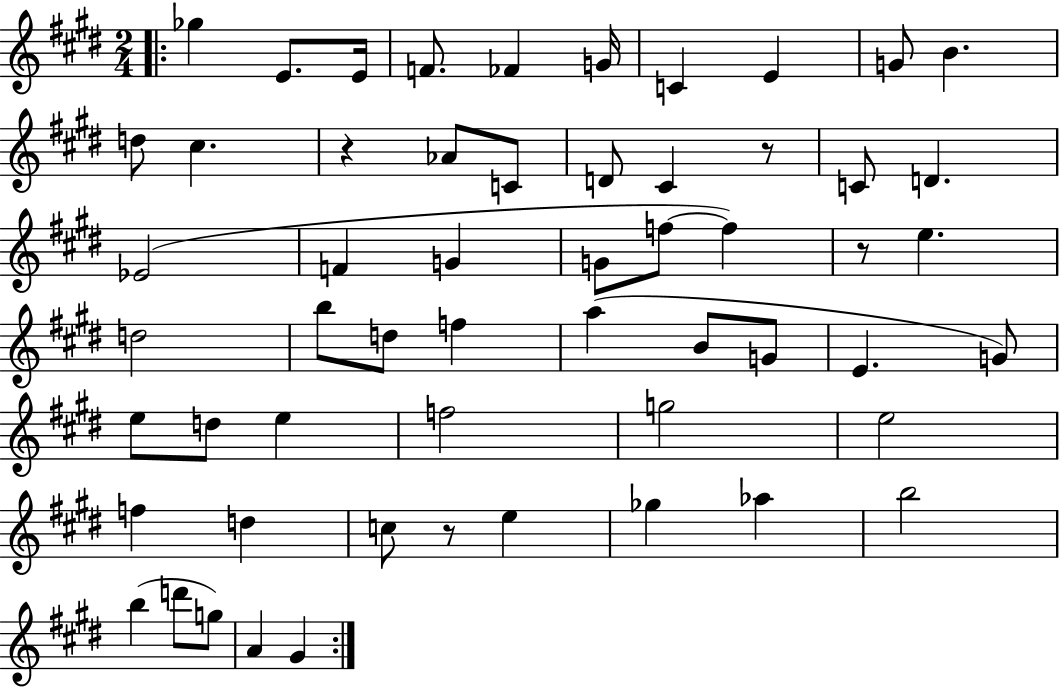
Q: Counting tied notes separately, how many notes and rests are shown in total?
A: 56